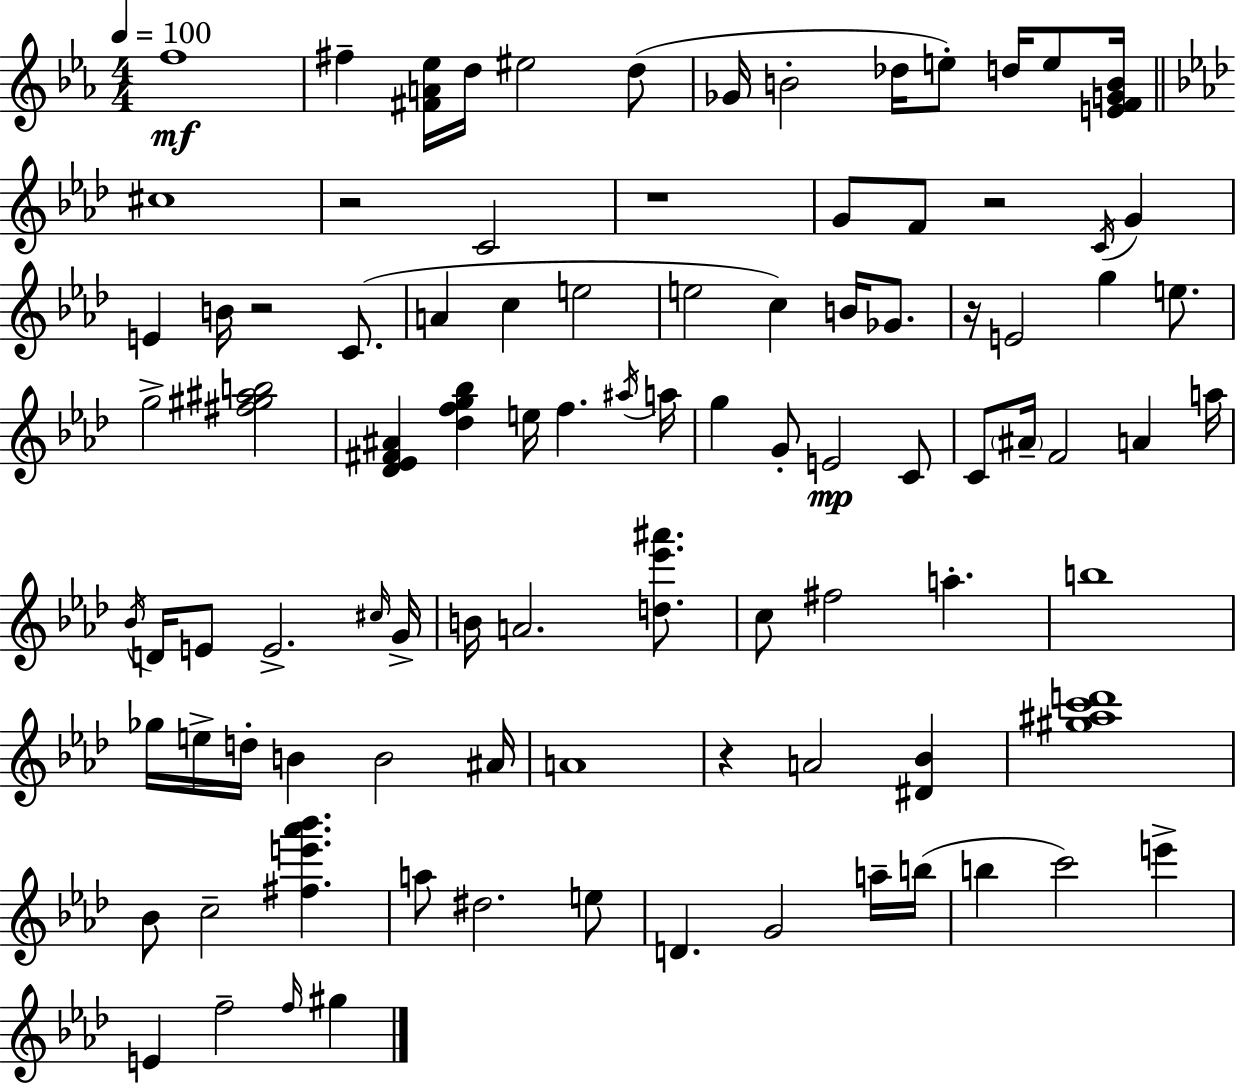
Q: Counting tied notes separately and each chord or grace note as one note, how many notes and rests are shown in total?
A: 95